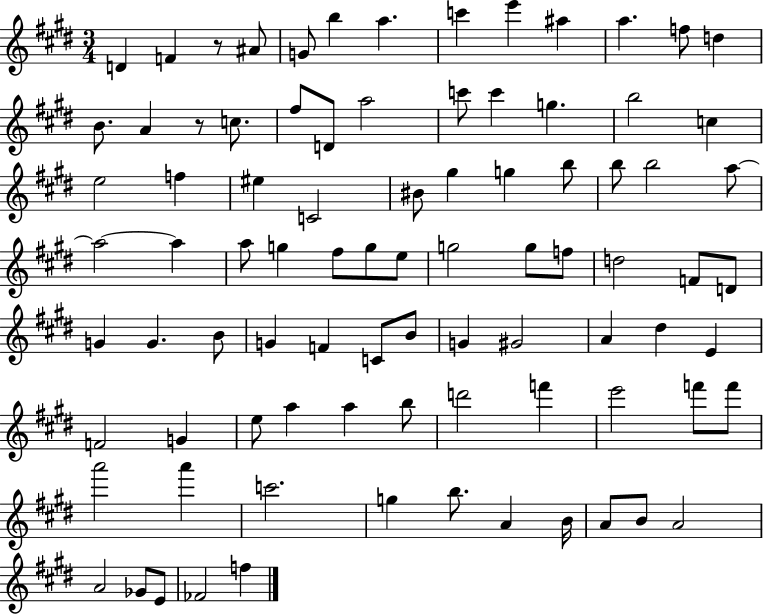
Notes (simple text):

D4/q F4/q R/e A#4/e G4/e B5/q A5/q. C6/q E6/q A#5/q A5/q. F5/e D5/q B4/e. A4/q R/e C5/e. F#5/e D4/e A5/h C6/e C6/q G5/q. B5/h C5/q E5/h F5/q E#5/q C4/h B#4/e G#5/q G5/q B5/e B5/e B5/h A5/e A5/h A5/q A5/e G5/q F#5/e G5/e E5/e G5/h G5/e F5/e D5/h F4/e D4/e G4/q G4/q. B4/e G4/q F4/q C4/e B4/e G4/q G#4/h A4/q D#5/q E4/q F4/h G4/q E5/e A5/q A5/q B5/e D6/h F6/q E6/h F6/e F6/e A6/h A6/q C6/h. G5/q B5/e. A4/q B4/s A4/e B4/e A4/h A4/h Gb4/e E4/e Fb4/h F5/q